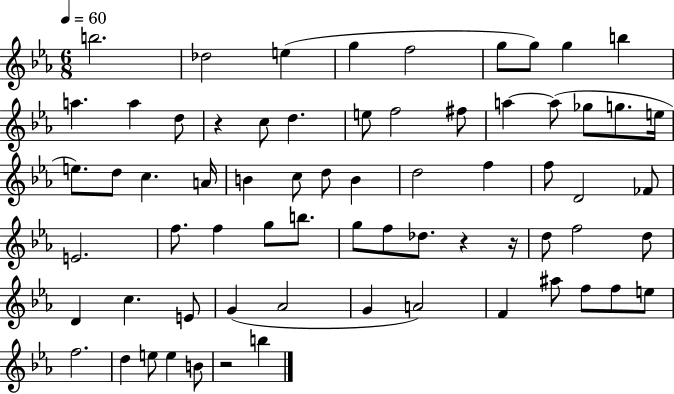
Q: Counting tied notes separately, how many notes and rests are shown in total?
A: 68